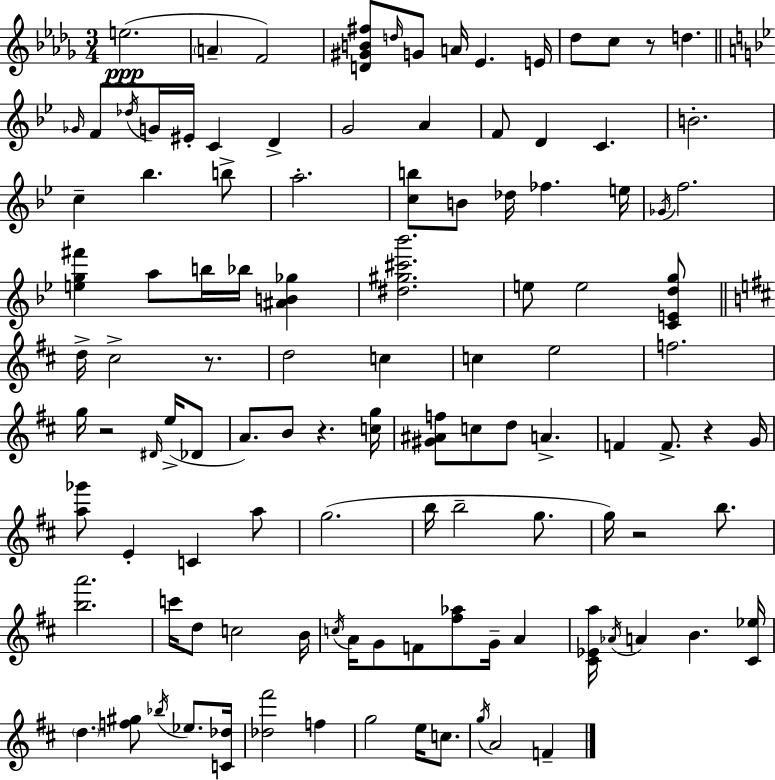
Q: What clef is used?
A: treble